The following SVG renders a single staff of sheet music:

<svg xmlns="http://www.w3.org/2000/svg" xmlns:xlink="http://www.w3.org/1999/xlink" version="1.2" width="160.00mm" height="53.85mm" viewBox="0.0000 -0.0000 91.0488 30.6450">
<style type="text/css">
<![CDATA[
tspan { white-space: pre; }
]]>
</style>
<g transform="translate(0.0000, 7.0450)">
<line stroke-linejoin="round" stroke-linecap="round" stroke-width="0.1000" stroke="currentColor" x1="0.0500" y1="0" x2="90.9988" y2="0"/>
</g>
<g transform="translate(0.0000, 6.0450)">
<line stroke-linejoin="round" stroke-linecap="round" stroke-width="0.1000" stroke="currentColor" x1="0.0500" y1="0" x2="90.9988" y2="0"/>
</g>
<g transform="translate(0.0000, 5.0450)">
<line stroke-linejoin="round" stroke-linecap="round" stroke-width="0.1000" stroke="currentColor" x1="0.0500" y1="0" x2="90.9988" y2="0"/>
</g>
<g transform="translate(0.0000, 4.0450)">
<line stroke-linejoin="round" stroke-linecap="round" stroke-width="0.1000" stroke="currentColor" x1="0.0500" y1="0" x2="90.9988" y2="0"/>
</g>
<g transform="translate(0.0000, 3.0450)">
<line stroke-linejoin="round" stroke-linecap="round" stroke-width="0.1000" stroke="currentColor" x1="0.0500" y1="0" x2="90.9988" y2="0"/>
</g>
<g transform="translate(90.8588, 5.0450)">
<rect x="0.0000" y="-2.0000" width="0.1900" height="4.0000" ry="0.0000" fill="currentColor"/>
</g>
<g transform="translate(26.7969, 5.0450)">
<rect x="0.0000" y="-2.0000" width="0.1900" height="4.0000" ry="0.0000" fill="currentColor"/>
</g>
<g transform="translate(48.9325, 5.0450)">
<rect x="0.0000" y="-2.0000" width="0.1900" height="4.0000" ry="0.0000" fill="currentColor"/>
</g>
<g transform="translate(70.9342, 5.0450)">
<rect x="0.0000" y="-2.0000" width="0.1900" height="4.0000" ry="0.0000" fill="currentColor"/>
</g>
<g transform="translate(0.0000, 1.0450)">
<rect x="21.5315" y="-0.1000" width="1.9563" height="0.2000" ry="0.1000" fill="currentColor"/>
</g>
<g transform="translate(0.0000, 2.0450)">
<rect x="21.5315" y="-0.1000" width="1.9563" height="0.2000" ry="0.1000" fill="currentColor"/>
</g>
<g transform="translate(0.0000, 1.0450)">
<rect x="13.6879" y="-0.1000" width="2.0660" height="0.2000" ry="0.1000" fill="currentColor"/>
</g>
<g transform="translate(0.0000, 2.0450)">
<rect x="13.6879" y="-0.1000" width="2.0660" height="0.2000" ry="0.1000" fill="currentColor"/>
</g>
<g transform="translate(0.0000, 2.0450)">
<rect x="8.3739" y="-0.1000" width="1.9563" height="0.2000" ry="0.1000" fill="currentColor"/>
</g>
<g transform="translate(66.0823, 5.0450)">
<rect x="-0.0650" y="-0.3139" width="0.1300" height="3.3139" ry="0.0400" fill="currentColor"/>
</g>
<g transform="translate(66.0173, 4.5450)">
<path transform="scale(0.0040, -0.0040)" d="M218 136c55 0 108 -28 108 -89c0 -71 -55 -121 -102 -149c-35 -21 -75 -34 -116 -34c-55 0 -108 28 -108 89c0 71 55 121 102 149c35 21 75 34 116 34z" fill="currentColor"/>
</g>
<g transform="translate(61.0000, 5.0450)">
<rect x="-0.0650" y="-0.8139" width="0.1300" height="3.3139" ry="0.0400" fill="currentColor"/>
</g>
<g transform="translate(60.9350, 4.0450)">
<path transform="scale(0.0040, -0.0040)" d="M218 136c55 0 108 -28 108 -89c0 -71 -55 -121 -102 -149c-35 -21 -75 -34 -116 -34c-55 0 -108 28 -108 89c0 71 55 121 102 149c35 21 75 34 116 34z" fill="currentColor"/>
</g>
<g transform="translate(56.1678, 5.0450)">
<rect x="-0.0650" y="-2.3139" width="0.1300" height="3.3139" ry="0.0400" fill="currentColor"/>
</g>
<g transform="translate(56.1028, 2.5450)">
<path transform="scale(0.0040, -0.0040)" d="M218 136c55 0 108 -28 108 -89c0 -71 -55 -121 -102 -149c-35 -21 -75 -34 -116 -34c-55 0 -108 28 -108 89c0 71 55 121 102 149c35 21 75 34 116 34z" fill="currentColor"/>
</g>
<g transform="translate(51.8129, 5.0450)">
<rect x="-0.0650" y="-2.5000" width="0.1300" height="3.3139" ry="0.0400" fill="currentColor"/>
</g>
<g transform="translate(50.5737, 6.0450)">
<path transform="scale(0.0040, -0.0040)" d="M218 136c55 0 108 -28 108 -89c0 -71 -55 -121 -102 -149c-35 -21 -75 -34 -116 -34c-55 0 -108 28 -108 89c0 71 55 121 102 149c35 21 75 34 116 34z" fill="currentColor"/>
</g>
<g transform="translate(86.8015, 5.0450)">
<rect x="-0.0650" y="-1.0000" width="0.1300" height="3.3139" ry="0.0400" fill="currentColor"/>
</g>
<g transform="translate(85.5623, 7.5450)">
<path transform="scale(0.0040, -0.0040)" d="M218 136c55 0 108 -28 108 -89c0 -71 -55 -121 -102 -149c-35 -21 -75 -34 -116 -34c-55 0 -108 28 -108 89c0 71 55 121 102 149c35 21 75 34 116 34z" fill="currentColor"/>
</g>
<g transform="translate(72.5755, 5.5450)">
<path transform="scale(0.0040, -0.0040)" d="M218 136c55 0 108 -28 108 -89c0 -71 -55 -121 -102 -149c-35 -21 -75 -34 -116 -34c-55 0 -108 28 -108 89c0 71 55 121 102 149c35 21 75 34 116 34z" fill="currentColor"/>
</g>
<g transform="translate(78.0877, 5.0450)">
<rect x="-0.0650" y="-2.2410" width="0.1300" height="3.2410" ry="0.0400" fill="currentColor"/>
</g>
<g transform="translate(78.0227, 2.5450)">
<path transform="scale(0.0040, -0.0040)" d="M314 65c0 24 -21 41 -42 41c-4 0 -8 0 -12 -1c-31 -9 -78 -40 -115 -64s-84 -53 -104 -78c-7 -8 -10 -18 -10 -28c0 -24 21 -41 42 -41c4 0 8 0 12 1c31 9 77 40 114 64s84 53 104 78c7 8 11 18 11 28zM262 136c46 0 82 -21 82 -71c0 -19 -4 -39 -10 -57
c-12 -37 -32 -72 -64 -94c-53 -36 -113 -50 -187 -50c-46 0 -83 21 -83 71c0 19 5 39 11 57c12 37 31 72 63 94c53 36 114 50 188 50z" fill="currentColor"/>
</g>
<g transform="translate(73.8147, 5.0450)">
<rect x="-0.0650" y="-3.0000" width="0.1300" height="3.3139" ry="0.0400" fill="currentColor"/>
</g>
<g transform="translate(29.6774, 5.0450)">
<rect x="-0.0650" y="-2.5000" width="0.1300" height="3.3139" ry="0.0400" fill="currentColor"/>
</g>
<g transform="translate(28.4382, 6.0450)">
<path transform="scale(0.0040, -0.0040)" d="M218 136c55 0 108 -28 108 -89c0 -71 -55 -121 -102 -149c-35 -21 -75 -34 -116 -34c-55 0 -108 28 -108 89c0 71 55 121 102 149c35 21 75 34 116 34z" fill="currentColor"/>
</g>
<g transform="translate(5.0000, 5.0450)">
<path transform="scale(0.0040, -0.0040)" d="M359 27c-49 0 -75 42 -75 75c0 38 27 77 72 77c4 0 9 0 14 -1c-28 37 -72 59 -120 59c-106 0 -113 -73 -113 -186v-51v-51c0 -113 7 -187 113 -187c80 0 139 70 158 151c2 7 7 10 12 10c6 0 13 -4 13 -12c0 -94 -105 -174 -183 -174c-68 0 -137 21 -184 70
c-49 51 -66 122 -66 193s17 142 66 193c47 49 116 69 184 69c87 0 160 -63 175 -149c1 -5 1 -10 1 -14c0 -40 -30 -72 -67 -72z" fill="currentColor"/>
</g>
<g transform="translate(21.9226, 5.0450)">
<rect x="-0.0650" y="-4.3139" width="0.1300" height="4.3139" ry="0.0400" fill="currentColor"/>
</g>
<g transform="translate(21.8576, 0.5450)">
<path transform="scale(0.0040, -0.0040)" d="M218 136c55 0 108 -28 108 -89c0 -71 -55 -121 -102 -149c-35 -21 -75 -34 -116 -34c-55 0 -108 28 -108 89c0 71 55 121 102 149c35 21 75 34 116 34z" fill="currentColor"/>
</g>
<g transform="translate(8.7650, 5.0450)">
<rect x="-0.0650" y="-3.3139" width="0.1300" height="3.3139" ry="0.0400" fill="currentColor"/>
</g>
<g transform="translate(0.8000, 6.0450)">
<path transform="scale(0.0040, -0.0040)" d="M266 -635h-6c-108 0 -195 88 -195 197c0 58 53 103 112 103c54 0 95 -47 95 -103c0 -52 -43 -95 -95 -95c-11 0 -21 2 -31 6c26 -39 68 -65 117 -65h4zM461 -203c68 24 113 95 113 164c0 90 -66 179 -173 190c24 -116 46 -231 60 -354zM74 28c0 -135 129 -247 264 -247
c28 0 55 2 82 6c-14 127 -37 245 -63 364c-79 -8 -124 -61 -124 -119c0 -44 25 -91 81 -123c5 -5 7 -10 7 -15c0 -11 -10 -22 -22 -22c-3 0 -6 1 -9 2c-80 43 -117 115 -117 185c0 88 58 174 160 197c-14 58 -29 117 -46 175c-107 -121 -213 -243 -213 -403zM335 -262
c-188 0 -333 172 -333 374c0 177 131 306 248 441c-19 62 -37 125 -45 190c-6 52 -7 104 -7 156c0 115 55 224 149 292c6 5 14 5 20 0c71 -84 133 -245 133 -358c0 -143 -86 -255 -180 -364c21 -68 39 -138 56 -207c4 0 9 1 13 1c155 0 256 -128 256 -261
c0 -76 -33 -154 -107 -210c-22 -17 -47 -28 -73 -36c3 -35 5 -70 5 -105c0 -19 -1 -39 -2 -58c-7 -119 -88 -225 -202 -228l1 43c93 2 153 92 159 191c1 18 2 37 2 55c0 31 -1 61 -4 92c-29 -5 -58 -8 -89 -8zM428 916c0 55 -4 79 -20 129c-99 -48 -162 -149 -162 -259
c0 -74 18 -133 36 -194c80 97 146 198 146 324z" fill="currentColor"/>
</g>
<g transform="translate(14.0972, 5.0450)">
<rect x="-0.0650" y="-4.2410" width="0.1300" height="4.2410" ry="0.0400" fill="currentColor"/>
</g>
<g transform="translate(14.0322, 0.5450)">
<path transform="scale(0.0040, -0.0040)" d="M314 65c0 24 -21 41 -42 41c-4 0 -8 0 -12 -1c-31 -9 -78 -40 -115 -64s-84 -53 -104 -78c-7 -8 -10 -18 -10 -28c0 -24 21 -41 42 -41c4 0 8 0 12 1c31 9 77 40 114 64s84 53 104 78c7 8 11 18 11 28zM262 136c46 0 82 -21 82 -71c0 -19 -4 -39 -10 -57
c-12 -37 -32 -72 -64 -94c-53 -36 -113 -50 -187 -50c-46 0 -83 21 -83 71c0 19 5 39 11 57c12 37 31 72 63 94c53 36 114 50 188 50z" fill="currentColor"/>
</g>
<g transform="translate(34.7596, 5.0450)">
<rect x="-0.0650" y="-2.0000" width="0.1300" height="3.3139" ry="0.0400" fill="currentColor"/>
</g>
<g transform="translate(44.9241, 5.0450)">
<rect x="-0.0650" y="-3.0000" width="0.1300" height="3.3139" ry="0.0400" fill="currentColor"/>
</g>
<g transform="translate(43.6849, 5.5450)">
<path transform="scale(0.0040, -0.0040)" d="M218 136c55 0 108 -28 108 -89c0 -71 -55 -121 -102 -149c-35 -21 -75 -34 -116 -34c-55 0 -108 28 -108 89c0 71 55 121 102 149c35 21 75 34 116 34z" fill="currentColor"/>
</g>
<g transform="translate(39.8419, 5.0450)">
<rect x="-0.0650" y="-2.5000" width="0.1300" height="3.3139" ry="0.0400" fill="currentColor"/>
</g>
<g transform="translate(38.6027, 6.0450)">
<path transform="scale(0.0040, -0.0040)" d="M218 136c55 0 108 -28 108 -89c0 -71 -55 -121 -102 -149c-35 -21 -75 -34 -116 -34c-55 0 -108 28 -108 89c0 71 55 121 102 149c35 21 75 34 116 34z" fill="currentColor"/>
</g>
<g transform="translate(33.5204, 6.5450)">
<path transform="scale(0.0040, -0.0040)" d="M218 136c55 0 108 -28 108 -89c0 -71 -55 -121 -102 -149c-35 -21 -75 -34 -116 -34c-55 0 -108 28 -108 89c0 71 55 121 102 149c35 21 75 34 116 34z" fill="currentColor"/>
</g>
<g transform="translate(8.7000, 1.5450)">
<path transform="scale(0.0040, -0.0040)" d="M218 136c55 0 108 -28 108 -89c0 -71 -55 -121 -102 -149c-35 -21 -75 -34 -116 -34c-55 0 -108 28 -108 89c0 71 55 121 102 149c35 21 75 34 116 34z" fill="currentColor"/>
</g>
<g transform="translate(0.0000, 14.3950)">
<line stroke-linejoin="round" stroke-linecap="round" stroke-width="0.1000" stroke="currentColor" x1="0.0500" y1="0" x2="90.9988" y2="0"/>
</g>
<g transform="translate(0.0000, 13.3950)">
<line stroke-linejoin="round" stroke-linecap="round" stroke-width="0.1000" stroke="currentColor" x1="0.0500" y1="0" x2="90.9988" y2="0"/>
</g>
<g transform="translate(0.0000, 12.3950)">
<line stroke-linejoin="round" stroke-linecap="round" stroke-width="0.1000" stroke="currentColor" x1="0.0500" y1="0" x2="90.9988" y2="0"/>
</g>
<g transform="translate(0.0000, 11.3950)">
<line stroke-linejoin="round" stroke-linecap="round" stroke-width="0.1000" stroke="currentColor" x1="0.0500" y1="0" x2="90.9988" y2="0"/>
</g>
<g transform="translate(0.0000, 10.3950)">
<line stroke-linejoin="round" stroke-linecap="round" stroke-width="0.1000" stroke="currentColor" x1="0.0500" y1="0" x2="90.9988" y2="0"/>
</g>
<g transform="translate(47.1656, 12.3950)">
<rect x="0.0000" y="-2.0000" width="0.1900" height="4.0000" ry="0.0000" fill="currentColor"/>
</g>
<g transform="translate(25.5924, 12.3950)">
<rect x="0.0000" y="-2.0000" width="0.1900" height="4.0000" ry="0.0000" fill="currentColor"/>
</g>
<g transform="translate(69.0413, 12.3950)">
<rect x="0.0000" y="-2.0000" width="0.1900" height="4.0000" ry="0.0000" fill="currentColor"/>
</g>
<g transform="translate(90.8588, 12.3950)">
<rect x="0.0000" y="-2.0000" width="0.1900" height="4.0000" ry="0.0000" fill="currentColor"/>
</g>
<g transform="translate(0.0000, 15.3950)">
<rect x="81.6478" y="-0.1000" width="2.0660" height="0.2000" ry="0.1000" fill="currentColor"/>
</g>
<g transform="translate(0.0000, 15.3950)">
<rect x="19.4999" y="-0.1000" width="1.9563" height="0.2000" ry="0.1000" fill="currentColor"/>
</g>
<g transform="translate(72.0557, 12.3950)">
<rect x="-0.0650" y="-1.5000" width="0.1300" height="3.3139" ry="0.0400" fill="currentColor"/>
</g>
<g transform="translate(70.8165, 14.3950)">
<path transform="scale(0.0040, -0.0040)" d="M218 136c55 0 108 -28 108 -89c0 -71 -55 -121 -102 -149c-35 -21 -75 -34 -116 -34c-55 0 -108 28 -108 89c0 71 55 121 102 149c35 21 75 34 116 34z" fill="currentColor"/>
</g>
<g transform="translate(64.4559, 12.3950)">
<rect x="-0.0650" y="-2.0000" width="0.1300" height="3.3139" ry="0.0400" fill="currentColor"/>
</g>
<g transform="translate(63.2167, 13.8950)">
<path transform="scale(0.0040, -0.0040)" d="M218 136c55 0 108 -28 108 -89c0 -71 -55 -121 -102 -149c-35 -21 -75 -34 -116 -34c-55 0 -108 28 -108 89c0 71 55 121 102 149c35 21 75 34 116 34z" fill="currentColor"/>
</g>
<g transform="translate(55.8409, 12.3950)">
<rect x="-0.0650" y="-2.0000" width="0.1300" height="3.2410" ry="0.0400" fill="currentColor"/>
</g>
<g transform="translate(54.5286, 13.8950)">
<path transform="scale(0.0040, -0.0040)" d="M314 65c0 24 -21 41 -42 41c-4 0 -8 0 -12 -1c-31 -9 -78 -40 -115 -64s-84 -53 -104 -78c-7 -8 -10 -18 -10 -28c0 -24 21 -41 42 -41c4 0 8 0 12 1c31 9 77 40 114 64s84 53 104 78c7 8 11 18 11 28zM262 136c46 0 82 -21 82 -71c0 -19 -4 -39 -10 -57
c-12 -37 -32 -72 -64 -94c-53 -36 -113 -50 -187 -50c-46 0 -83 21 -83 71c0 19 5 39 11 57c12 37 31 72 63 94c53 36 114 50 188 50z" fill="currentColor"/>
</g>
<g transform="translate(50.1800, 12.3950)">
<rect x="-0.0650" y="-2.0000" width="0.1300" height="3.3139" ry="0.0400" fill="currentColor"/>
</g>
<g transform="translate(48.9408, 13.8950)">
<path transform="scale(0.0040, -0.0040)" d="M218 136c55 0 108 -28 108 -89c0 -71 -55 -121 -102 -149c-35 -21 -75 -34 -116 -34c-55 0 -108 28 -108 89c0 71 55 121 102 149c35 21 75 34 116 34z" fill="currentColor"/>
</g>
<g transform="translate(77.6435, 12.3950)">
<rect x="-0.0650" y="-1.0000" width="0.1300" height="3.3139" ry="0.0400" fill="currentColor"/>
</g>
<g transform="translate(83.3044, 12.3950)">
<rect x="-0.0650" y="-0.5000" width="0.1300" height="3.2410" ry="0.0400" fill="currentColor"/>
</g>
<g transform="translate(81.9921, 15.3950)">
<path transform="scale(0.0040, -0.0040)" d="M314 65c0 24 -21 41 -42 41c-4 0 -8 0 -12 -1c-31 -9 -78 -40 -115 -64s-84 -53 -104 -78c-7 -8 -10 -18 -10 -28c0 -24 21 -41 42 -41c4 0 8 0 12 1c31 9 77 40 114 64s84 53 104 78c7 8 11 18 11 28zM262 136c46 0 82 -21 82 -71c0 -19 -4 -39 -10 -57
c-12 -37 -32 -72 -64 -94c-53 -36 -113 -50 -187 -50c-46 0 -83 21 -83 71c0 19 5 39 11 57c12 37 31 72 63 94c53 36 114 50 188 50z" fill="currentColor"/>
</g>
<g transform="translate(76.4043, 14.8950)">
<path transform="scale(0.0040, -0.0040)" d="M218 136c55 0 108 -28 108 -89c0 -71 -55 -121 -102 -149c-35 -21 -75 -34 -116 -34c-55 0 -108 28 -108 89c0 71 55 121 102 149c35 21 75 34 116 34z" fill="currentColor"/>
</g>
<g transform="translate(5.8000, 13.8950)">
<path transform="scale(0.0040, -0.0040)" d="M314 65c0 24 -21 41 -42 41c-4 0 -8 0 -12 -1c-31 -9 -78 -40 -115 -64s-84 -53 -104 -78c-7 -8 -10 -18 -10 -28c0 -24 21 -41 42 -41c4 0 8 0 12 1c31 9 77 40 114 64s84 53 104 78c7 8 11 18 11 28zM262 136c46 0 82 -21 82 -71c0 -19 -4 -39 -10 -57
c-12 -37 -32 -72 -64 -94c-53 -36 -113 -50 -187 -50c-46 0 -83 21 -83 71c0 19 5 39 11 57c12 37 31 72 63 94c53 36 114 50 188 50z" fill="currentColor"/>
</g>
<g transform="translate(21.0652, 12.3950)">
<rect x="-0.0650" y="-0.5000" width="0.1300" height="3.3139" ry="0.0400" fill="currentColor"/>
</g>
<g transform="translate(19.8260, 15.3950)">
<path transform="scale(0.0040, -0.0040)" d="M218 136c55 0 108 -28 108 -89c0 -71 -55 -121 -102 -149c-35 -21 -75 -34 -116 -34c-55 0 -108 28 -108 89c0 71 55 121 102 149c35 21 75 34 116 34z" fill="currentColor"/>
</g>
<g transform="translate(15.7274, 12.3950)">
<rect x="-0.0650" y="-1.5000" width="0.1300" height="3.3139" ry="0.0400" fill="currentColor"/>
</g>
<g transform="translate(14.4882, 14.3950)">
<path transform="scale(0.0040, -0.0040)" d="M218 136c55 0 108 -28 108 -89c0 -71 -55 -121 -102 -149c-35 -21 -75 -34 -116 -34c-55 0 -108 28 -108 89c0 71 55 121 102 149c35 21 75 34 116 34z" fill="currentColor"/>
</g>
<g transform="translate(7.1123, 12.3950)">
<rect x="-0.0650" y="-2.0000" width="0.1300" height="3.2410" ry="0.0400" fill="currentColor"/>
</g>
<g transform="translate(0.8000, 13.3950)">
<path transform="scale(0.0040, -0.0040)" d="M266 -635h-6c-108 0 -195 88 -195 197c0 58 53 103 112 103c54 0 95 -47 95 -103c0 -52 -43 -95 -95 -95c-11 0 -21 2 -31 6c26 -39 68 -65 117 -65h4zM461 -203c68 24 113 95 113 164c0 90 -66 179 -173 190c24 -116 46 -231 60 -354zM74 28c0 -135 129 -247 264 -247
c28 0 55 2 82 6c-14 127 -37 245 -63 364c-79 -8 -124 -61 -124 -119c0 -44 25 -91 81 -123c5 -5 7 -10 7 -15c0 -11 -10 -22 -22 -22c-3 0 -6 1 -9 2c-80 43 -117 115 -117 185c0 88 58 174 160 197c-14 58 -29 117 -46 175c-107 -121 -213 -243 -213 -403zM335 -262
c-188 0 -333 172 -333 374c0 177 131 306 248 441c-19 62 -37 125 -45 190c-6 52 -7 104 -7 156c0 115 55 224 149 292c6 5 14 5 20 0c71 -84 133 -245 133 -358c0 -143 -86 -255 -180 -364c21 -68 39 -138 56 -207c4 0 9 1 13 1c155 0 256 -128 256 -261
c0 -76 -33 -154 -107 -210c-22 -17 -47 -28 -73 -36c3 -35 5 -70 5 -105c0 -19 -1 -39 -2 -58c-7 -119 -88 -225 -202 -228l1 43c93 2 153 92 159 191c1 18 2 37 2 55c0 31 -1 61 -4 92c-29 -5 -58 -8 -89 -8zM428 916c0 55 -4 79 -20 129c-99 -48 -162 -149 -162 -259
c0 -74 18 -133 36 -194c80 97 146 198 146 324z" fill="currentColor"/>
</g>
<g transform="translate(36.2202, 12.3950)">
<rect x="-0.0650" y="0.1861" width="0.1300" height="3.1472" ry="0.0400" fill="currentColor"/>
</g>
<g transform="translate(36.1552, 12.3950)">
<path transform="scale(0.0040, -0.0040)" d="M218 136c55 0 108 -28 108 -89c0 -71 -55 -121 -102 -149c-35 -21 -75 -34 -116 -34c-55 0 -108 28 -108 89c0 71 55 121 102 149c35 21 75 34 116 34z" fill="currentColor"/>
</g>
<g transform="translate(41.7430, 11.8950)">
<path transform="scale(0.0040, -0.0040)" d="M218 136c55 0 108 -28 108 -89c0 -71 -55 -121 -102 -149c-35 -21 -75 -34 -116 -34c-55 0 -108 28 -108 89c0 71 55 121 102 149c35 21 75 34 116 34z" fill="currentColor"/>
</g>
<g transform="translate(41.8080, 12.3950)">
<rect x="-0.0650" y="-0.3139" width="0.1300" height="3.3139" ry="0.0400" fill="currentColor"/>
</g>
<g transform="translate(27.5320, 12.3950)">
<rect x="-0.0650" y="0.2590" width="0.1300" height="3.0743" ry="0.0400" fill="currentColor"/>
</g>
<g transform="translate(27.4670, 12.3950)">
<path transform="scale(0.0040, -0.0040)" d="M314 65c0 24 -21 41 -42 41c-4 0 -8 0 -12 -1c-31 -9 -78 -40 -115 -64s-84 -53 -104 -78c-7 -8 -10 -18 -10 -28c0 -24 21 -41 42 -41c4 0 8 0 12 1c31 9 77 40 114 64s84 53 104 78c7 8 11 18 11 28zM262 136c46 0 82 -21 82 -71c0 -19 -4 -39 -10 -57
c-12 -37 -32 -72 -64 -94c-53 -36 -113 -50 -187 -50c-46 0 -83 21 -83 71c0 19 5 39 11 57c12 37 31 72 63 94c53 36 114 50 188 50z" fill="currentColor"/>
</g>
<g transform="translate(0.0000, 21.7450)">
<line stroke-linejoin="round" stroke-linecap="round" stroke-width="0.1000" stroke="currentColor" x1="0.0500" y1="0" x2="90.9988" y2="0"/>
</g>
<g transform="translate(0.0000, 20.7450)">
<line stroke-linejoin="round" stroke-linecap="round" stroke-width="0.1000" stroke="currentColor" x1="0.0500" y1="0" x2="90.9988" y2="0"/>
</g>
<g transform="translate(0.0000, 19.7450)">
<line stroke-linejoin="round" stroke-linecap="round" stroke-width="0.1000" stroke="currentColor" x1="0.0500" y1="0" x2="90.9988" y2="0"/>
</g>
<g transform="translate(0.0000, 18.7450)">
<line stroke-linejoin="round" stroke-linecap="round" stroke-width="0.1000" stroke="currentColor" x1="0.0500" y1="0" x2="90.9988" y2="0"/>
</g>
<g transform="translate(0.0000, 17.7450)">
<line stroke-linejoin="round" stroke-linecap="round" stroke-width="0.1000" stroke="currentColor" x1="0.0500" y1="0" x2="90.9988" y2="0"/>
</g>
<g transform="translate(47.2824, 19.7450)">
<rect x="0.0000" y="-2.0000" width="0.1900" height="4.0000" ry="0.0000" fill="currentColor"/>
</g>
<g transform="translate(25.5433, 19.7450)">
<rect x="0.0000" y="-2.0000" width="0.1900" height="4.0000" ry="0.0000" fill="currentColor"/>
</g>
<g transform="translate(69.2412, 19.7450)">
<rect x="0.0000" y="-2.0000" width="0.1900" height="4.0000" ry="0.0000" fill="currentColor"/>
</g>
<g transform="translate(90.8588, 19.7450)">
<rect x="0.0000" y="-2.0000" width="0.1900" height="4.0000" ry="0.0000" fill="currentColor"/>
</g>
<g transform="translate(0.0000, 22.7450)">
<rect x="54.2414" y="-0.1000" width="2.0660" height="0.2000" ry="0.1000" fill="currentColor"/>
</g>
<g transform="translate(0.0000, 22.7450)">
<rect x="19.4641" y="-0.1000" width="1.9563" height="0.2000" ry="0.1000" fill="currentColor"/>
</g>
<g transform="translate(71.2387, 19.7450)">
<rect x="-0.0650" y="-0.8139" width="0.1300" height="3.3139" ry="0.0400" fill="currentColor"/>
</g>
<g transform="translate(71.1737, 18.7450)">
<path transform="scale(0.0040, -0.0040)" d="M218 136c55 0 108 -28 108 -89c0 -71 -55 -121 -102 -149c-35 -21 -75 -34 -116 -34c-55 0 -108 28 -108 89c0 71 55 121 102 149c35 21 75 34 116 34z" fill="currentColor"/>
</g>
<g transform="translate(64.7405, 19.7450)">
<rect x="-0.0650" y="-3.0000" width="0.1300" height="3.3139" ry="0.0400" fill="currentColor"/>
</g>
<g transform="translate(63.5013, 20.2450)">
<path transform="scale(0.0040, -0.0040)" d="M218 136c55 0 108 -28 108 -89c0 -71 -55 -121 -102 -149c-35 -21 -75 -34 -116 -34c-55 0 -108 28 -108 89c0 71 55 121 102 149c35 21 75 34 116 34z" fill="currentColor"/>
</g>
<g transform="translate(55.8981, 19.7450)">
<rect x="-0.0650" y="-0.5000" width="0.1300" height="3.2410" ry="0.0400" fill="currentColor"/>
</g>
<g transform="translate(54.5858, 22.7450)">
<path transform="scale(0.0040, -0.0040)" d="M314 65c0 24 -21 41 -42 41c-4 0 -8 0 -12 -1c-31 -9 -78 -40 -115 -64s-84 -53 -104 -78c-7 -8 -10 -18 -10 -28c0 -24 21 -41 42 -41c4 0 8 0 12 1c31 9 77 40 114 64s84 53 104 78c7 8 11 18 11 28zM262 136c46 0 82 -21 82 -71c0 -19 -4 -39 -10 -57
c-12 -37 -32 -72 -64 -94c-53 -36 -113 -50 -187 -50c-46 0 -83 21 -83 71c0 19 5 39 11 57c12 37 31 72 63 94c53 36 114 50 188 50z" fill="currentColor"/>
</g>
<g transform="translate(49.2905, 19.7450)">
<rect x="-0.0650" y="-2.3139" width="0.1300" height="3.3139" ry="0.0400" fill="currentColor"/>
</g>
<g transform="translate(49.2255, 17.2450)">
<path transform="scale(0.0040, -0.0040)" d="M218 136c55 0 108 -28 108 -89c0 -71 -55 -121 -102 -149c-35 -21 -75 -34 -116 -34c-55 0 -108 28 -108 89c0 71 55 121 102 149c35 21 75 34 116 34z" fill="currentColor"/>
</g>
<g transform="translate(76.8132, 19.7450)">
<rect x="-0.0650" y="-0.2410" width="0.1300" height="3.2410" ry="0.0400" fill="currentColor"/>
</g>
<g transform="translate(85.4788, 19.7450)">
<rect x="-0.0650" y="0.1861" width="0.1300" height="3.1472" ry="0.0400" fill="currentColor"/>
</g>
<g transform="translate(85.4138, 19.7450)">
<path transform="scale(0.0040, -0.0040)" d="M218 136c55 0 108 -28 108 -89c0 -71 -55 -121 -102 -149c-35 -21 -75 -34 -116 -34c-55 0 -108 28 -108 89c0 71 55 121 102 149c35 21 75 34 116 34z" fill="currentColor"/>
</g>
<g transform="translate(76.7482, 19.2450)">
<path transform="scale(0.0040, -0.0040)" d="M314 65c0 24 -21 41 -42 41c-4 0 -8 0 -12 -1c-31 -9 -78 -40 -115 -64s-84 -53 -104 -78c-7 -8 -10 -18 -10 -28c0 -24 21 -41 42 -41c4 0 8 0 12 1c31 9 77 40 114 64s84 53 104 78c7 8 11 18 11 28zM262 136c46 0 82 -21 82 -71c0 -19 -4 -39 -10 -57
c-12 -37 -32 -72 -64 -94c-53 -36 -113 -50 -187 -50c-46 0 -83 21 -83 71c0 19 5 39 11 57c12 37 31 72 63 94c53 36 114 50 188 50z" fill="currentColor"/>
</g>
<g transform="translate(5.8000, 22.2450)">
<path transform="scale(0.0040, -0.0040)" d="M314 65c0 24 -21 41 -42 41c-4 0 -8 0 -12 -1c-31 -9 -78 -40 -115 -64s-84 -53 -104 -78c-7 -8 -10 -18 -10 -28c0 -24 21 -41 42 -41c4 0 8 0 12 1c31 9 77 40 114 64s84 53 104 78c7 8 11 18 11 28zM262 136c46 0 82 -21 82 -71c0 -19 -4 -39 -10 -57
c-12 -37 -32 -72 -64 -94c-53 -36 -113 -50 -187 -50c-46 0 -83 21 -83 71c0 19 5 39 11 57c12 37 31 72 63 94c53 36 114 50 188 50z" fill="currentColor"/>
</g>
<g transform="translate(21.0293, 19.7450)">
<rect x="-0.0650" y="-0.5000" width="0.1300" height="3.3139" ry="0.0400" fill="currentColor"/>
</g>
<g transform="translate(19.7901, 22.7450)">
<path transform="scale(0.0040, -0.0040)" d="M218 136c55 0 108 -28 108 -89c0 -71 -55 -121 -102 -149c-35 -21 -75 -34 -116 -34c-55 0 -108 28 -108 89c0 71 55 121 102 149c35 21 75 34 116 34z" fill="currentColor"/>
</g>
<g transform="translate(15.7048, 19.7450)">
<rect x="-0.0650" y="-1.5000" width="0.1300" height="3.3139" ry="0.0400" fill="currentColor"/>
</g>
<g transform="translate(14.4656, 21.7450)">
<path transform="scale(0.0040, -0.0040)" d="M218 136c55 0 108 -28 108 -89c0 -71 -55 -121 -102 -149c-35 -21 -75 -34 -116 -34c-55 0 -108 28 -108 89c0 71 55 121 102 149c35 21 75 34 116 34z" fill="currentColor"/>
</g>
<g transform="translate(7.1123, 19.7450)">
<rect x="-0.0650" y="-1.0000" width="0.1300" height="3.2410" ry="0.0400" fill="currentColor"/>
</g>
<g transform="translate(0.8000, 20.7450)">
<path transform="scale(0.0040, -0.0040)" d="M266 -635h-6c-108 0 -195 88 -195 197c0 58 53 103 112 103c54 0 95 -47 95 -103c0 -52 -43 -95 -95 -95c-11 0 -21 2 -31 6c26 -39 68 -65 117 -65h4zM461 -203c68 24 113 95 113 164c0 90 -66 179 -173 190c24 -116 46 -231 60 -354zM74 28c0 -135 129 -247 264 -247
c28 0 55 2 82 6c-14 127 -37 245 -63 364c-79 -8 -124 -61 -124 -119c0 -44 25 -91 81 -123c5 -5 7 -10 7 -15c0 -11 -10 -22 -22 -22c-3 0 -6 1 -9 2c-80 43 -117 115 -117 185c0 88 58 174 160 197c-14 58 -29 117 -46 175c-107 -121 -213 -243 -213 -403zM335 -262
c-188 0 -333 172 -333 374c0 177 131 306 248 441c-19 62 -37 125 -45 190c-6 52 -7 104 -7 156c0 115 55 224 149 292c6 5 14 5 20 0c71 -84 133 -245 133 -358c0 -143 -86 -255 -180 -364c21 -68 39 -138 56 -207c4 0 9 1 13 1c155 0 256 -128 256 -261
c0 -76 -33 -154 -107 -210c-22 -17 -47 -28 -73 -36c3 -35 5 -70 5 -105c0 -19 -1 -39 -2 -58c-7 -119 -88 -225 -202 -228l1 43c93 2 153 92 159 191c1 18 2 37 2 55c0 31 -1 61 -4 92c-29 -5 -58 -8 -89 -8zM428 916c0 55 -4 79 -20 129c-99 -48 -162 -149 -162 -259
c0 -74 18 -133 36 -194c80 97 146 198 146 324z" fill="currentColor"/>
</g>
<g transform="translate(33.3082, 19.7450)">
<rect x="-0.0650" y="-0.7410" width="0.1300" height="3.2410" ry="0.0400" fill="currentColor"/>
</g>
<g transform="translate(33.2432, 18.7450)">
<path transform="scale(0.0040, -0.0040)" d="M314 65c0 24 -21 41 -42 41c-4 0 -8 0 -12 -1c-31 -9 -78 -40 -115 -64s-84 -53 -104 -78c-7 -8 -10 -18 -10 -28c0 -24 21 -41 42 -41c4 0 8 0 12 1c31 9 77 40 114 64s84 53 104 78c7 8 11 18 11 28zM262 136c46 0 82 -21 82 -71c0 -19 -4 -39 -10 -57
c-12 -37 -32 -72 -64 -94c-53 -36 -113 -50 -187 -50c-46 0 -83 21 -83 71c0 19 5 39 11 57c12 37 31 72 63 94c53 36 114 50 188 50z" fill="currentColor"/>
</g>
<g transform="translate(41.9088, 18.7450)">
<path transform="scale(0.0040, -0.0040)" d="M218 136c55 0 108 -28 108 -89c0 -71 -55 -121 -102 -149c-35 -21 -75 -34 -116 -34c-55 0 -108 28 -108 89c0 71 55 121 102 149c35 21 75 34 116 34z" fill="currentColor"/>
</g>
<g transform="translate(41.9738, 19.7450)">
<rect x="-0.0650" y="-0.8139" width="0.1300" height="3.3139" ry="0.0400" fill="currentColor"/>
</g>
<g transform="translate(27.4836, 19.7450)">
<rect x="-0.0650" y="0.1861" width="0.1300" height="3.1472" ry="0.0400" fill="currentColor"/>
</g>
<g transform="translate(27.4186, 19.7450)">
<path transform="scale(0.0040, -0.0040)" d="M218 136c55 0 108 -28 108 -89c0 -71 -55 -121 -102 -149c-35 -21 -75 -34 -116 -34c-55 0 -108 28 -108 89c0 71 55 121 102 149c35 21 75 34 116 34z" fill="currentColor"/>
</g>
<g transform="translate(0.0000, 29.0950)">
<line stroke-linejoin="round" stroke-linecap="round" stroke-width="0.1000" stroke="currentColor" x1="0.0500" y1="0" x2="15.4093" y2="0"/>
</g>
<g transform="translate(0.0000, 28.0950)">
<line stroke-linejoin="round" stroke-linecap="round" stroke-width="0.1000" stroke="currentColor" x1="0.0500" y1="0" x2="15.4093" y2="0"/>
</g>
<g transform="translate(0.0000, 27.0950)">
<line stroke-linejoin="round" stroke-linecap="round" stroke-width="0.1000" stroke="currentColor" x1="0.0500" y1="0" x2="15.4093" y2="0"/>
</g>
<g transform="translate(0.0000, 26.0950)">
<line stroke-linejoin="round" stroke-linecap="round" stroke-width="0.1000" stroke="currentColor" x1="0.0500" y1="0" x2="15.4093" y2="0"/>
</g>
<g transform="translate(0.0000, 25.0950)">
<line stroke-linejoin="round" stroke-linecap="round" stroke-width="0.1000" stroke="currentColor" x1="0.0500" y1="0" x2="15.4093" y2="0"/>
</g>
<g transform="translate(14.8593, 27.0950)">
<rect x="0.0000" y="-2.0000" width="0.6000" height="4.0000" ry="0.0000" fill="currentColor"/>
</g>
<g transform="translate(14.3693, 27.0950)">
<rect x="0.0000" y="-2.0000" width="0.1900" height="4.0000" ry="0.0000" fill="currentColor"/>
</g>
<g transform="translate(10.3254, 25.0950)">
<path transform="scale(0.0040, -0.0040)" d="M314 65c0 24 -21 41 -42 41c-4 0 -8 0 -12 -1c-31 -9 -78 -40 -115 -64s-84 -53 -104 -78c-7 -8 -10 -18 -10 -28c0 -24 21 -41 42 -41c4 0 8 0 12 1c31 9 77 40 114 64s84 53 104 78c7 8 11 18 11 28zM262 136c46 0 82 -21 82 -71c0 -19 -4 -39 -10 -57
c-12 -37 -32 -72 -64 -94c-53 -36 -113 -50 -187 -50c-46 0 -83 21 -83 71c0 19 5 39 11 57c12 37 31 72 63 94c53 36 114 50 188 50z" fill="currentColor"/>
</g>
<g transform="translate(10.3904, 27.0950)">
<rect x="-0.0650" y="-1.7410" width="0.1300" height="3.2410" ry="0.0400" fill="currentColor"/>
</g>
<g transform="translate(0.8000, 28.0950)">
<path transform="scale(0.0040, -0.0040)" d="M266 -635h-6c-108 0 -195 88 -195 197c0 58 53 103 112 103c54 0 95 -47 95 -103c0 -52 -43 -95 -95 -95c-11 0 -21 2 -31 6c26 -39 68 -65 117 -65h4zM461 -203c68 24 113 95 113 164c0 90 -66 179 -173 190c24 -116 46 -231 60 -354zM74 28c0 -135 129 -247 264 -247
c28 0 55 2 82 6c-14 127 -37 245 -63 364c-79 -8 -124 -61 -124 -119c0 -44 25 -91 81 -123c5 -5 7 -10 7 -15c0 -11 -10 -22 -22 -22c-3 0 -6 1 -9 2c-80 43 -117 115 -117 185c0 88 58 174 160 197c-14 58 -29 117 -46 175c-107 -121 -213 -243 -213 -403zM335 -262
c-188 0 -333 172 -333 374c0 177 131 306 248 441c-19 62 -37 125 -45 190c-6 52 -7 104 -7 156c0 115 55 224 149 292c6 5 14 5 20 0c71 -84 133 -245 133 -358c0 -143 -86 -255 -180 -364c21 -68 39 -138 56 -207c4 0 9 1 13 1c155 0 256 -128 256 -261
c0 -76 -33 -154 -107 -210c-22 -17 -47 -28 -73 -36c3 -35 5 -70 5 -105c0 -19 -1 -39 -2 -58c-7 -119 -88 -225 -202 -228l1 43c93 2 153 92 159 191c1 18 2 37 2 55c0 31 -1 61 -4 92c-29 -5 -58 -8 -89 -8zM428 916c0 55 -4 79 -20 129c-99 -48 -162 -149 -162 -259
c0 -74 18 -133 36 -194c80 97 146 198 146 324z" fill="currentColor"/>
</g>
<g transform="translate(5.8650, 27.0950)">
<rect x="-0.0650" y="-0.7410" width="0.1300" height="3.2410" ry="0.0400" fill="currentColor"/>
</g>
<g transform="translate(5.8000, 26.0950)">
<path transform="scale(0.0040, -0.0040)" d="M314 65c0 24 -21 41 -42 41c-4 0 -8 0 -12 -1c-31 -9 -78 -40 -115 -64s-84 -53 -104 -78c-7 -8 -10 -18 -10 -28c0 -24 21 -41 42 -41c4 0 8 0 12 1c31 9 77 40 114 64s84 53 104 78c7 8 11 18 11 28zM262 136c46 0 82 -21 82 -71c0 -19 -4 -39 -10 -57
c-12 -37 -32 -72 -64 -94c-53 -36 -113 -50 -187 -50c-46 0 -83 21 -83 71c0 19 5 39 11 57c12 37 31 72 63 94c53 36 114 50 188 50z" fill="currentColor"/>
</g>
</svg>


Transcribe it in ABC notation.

X:1
T:
M:C
L:1/8
K:C
b2 d'4 d'2 | G2 F2 G2 A2 | G2 g2 d2 c2 | A2 g4 D2 |
F4 E2 C2 | B4 B2 c2 | F2 F4 F2 | E2 D2 C4 |
D4 E2 C2 | B2 d4 d2 | g2 C4 A2 | d2 c4 B2 |
d4 f4 |]